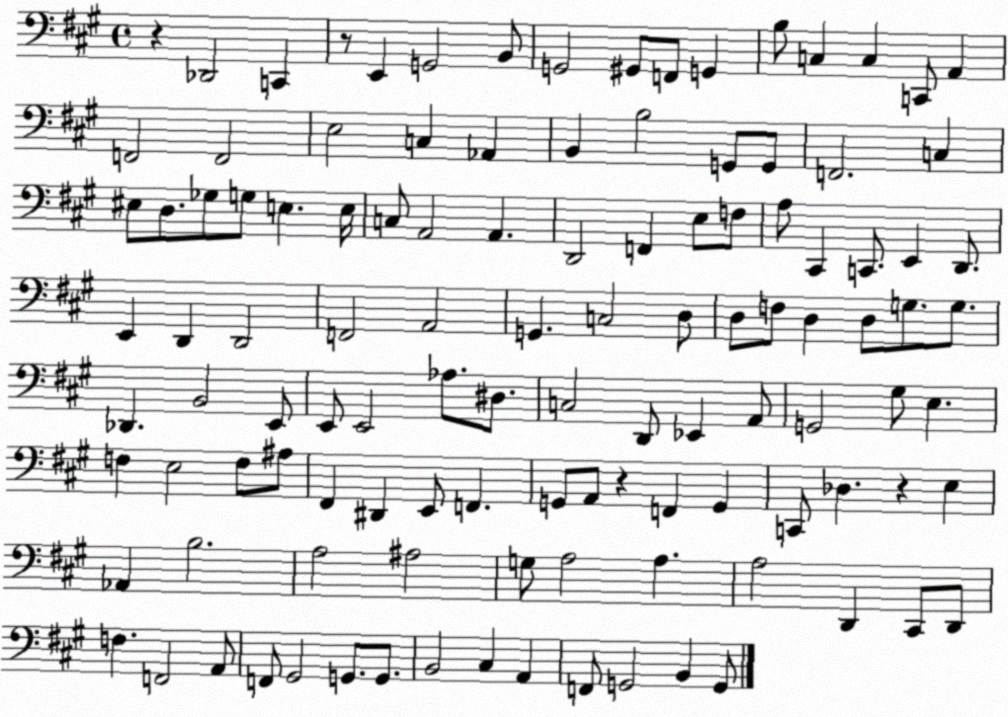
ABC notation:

X:1
T:
M:C
L:1/8
K:A clef=bass
z2 _D,,4 =C,,2 | z E,,2 =G,,4 B,, | =G,,4 ^G,, =F,, =G,,2 | B, =C,2 =C,2 =C,, A,,2 |
=F,,4 =F,,4 | E,4 =C,2 _A,,2 | B,,2 B,4 =G,, =G,, | =F,,6 =C,2 |
^E, D,3/2 _G, =G, =E,3 =E,/2 | =C, A,,4 A,,3 | D,,4 =F,,2 E, =F, | A, C,,2 =C,,3/2 E,,2 D,,3/2 |
E,,2 D,,2 D,,4 | =F,,4 A,,4 | =G,,3 =C,4 D, | D, =F, D,2 D, =G,3/2 =G,3/2 |
_D,,3 B,,4 E,, | E,, E,,4 _A,3/2 ^D,3/2 | =C,4 D,, _E,,2 A,, | =G,,4 ^G, E,3 |
=F,2 E,4 =F, ^A, | F,,2 ^D,,2 E,, =F,,3 | =G,, A,, z2 =F,,2 =G,,2 | =C,, _D,3 z2 E,2 |
_A,,2 B,6 | A,4 ^A,4 | =G, A,4 A,3 | A,4 D,,2 C,, D,, |
=F,3 =F,,4 A,, | =F,, G,,4 =G,,3/2 =G,,3/2 | B,,4 C,2 A,,2 | =F,, =G,,4 B,,2 =G,, |]